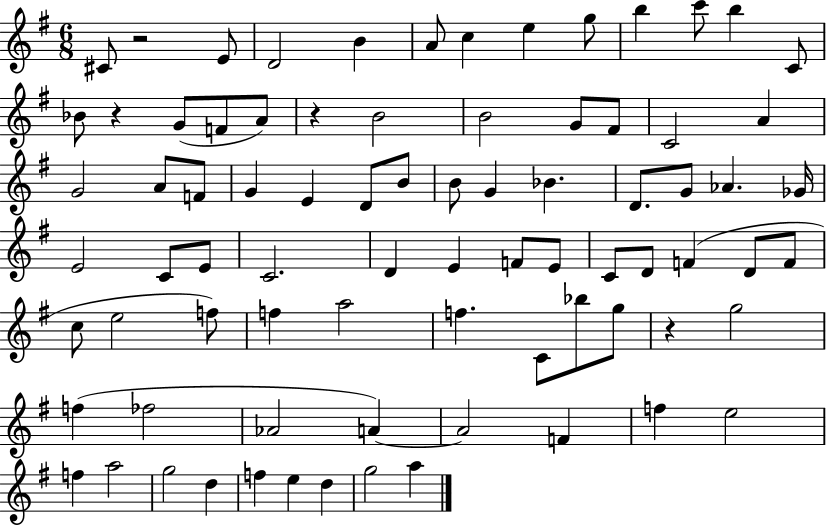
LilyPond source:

{
  \clef treble
  \numericTimeSignature
  \time 6/8
  \key g \major
  cis'8 r2 e'8 | d'2 b'4 | a'8 c''4 e''4 g''8 | b''4 c'''8 b''4 c'8 | \break bes'8 r4 g'8( f'8 a'8) | r4 b'2 | b'2 g'8 fis'8 | c'2 a'4 | \break g'2 a'8 f'8 | g'4 e'4 d'8 b'8 | b'8 g'4 bes'4. | d'8. g'8 aes'4. ges'16 | \break e'2 c'8 e'8 | c'2. | d'4 e'4 f'8 e'8 | c'8 d'8 f'4( d'8 f'8 | \break c''8 e''2 f''8) | f''4 a''2 | f''4. c'8 bes''8 g''8 | r4 g''2 | \break f''4( fes''2 | aes'2 a'4~) | a'2 f'4 | f''4 e''2 | \break f''4 a''2 | g''2 d''4 | f''4 e''4 d''4 | g''2 a''4 | \break \bar "|."
}